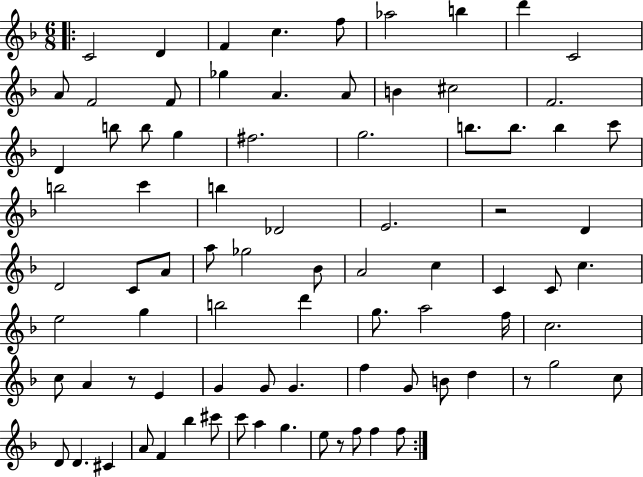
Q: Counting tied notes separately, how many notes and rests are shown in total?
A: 83